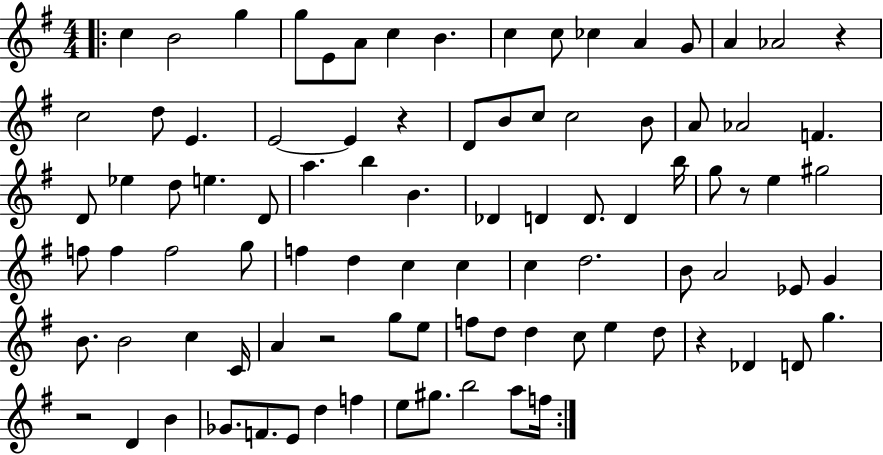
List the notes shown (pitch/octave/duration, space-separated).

C5/q B4/h G5/q G5/e E4/e A4/e C5/q B4/q. C5/q C5/e Cb5/q A4/q G4/e A4/q Ab4/h R/q C5/h D5/e E4/q. E4/h E4/q R/q D4/e B4/e C5/e C5/h B4/e A4/e Ab4/h F4/q. D4/e Eb5/q D5/e E5/q. D4/e A5/q. B5/q B4/q. Db4/q D4/q D4/e. D4/q B5/s G5/e R/e E5/q G#5/h F5/e F5/q F5/h G5/e F5/q D5/q C5/q C5/q C5/q D5/h. B4/e A4/h Eb4/e G4/q B4/e. B4/h C5/q C4/s A4/q R/h G5/e E5/e F5/e D5/e D5/q C5/e E5/q D5/e R/q Db4/q D4/e G5/q. R/h D4/q B4/q Gb4/e. F4/e. E4/e D5/q F5/q E5/e G#5/e. B5/h A5/e F5/s